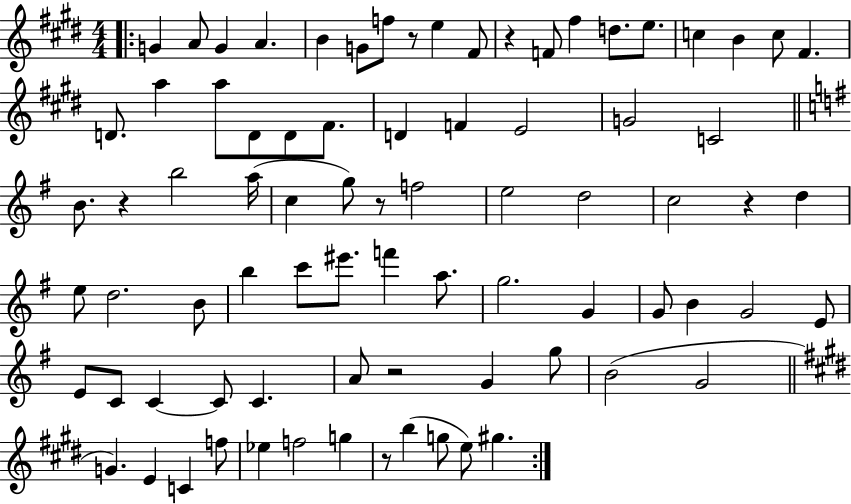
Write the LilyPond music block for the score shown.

{
  \clef treble
  \numericTimeSignature
  \time 4/4
  \key e \major
  \repeat volta 2 { \bar ".|:" g'4 a'8 g'4 a'4. | b'4 g'8 f''8 r8 e''4 fis'8 | r4 f'8 fis''4 d''8. e''8. | c''4 b'4 c''8 fis'4. | \break d'8. a''4 a''8 d'8 d'8 fis'8. | d'4 f'4 e'2 | g'2 c'2 | \bar "||" \break \key e \minor b'8. r4 b''2 a''16( | c''4 g''8) r8 f''2 | e''2 d''2 | c''2 r4 d''4 | \break e''8 d''2. b'8 | b''4 c'''8 eis'''8. f'''4 a''8. | g''2. g'4 | g'8 b'4 g'2 e'8 | \break e'8 c'8 c'4~ c'8 c'4. | a'8 r2 g'4 g''8 | b'2( g'2 | \bar "||" \break \key e \major g'4.) e'4 c'4 f''8 | ees''4 f''2 g''4 | r8 b''4( g''8 e''8) gis''4. | }
}